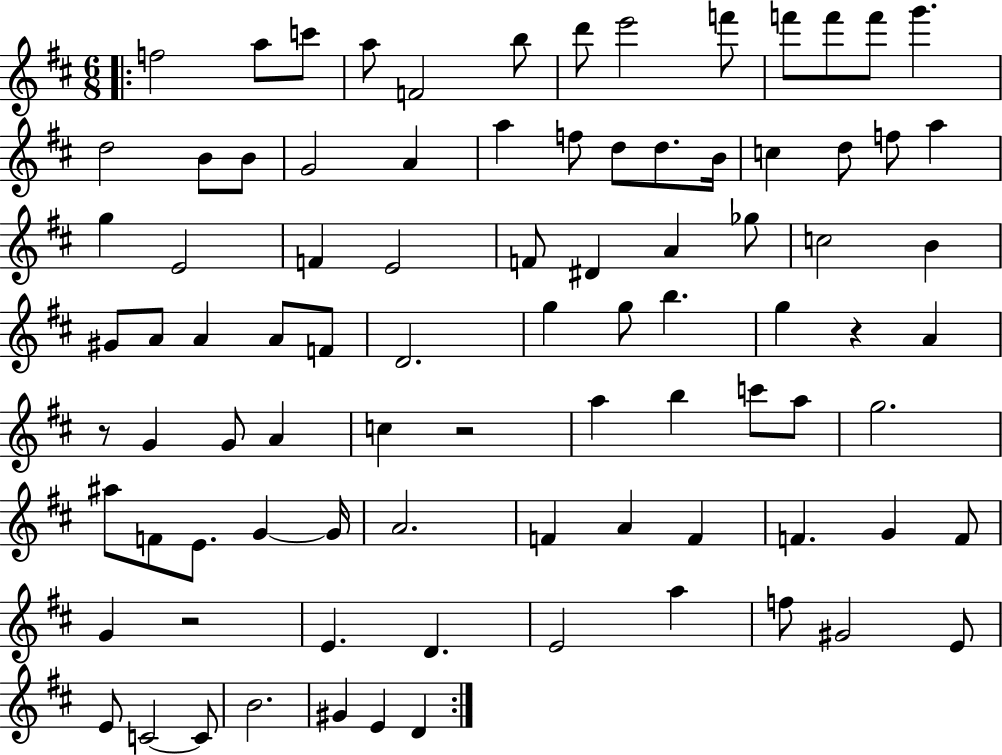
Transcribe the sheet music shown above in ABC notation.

X:1
T:
M:6/8
L:1/8
K:D
|: =f4 a =c' | a =F4 b | d' e'4 =f' | =f' =f' =f' g'3 |
d4 B B | G4 A2 | a2 =f d d3/2 B/2 | =c2 d =f a2 |
g2 E4 | =F2 E4 | =F ^D2 A2 _g | =c4 B2 |
^G A A2 A =F | D6 | g2 g b3 | g2 z2 A2 |
z G2 G A2 | =c2 z4 | a2 b2 =c' a | g6 |
^a =F E3/2 G2- G/2 | A6 | =F2 A2 =F2 | =F3 G2 =F |
G2 z4 | E3 D3 | E4 a2 | =f ^G4 E |
E =C4- =C | B6 | ^G2 E2 D2 :|